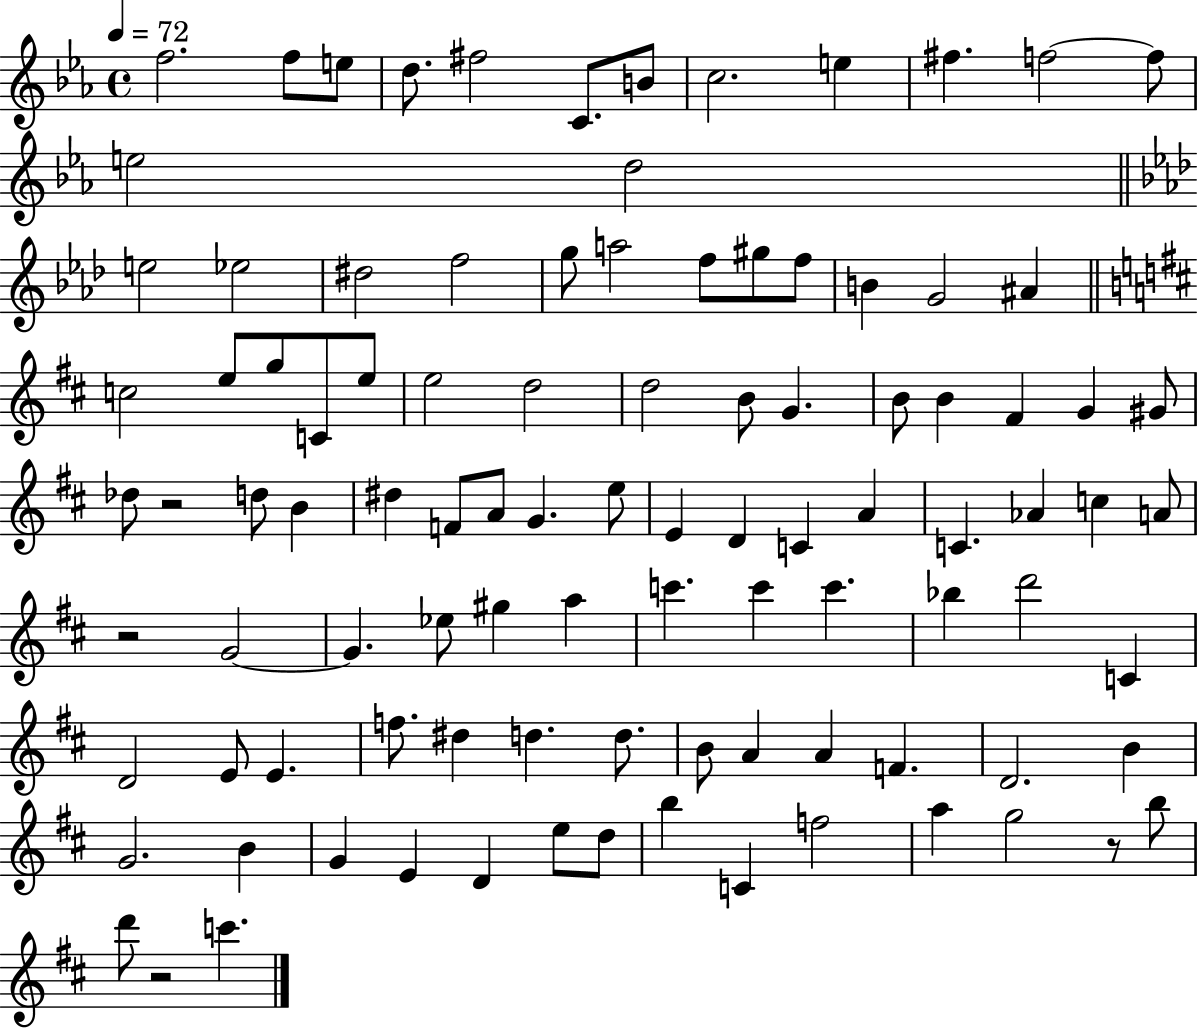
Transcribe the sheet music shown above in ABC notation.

X:1
T:
M:C
L:1/8
Q:1/4=72
K:Eb
f6 f =e | d3/2 ^f4 C3/2 =B | c6 =e2 | ^f3 =f4- =f |
=e4 d4 ||
K:Fm
=e4 _e4 | ^d4 f4 | g =a4 f ^g f | =B2 G4 ^A2 ||
K:D
=c4 e g =C e | e4 d4 | d4 B G3 | B B2 F2 G2 ^G |
_d z4 =d B2 | ^d2 =F A G3 e | E2 D2 =C2 A2 | =C3 _A2 =c2 =A |
z4 G4- | G3 _e ^g2 a2 | =c'3 =c'2 =c'3 | _b2 d'4 =C2 |
D4 E E3 | =f3/2 ^d2 =d3 =d3/2 | B A2 A2 =F3 | D6 B2 |
G6 B2 | G2 E2 D2 e d | b2 =C2 =f4 | a2 g4 z b |
d' z4 =c'3 |]